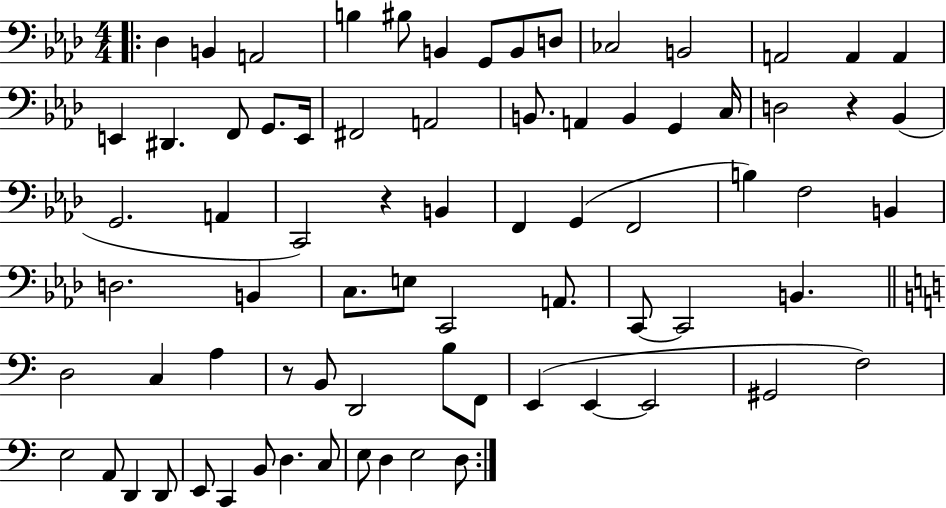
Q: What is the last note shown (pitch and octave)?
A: D3